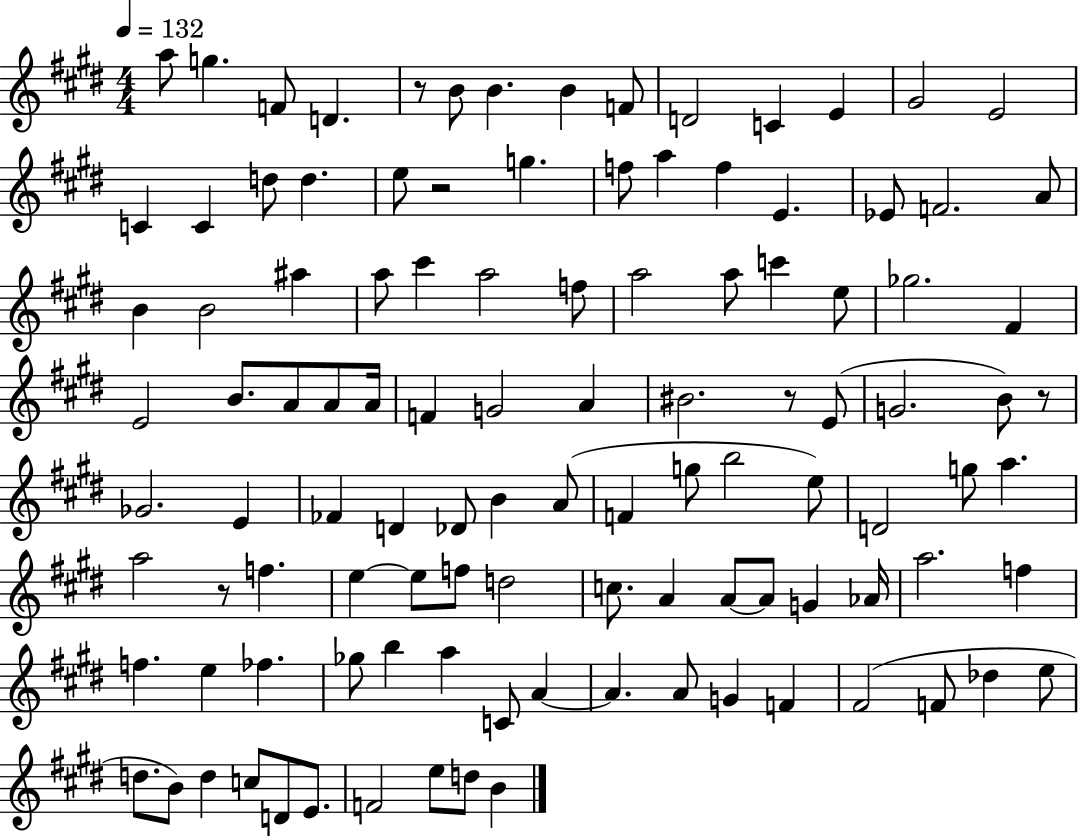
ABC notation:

X:1
T:
M:4/4
L:1/8
Q:1/4=132
K:E
a =g3 =F =D3 | z B B3 B2 =F | =D4 =C2 E2 | G4 E4 |
=C2 =C2 =d =d3 | e z4 =g3 | =f a2 =f2 E3 | _E =F6 A |
B2 B4 ^a2 | a c'2 a4 =f | a4 a =c'2 e | _g6 F2 |
E4 B3/2 A A A/2 | =F2 =G4 A2 | ^B6 z (E | =G6 B) z |
_G6 E2 | _F2 =D2 _D B2 (A | =F2 =g b4 e) | =D4 =g a3 |
a4 z =f3 | e2- e =f =d4 | =c3/2 A2 A- A =G2 _A/2 | a6 =f2 |
=f3 e2 _f3 | _g b2 a2 =C A2- | A3 A =G2 =F2 | (F4 =F _d2 e |
=d3/2 B) =d2 =c =D E3/2 | =F4 e =d B2 |]